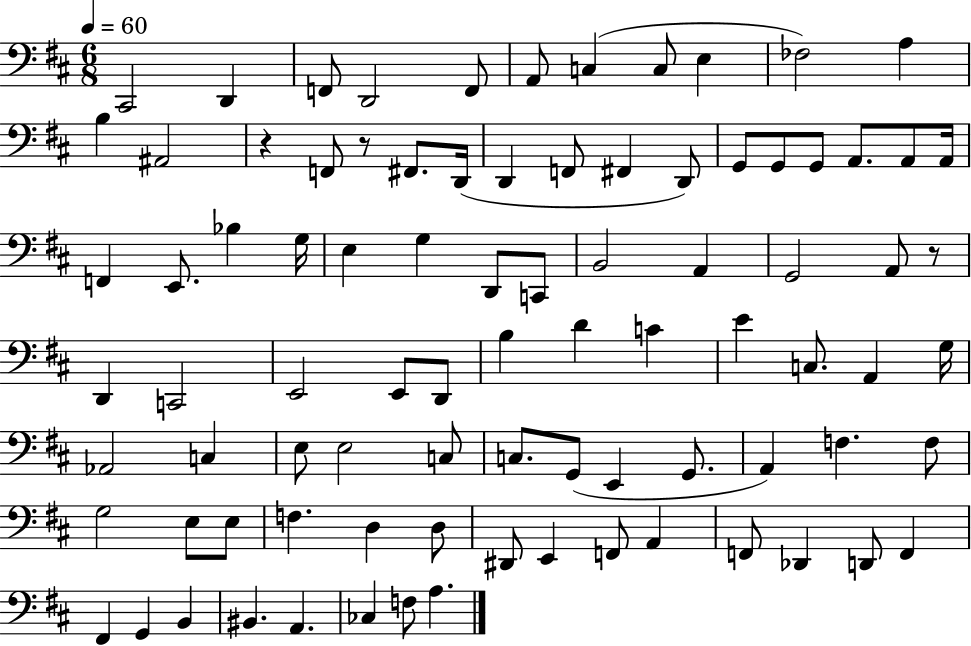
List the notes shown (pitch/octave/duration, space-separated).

C#2/h D2/q F2/e D2/h F2/e A2/e C3/q C3/e E3/q Fb3/h A3/q B3/q A#2/h R/q F2/e R/e F#2/e. D2/s D2/q F2/e F#2/q D2/e G2/e G2/e G2/e A2/e. A2/e A2/s F2/q E2/e. Bb3/q G3/s E3/q G3/q D2/e C2/e B2/h A2/q G2/h A2/e R/e D2/q C2/h E2/h E2/e D2/e B3/q D4/q C4/q E4/q C3/e. A2/q G3/s Ab2/h C3/q E3/e E3/h C3/e C3/e. G2/e E2/q G2/e. A2/q F3/q. F3/e G3/h E3/e E3/e F3/q. D3/q D3/e D#2/e E2/q F2/e A2/q F2/e Db2/q D2/e F2/q F#2/q G2/q B2/q B#2/q. A2/q. Cb3/q F3/e A3/q.